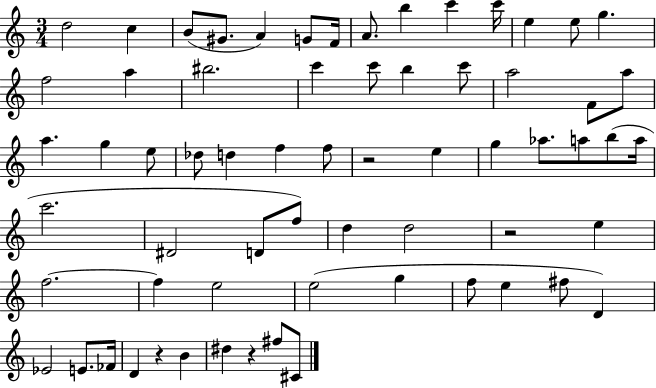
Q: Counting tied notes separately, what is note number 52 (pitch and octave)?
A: F#5